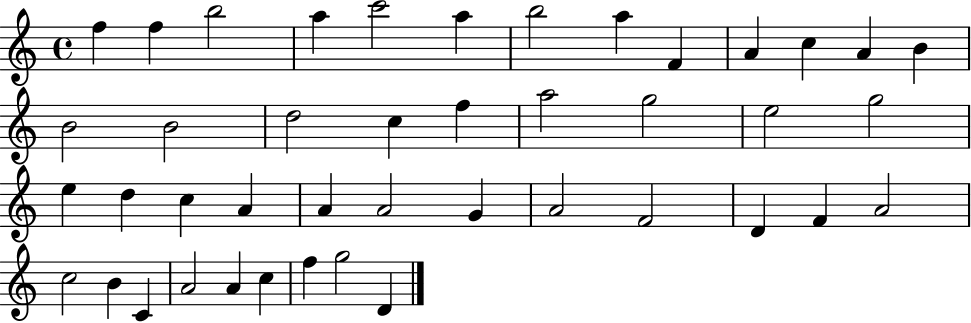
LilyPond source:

{
  \clef treble
  \time 4/4
  \defaultTimeSignature
  \key c \major
  f''4 f''4 b''2 | a''4 c'''2 a''4 | b''2 a''4 f'4 | a'4 c''4 a'4 b'4 | \break b'2 b'2 | d''2 c''4 f''4 | a''2 g''2 | e''2 g''2 | \break e''4 d''4 c''4 a'4 | a'4 a'2 g'4 | a'2 f'2 | d'4 f'4 a'2 | \break c''2 b'4 c'4 | a'2 a'4 c''4 | f''4 g''2 d'4 | \bar "|."
}